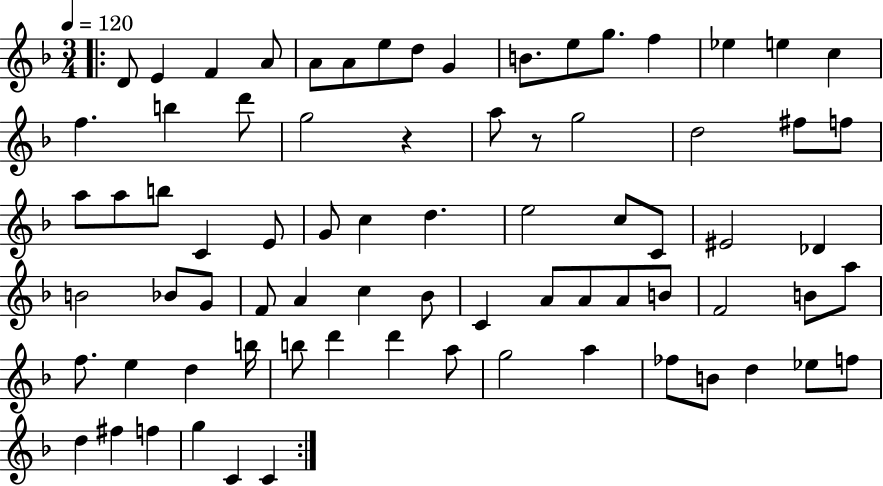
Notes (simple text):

D4/e E4/q F4/q A4/e A4/e A4/e E5/e D5/e G4/q B4/e. E5/e G5/e. F5/q Eb5/q E5/q C5/q F5/q. B5/q D6/e G5/h R/q A5/e R/e G5/h D5/h F#5/e F5/e A5/e A5/e B5/e C4/q E4/e G4/e C5/q D5/q. E5/h C5/e C4/e E#4/h Db4/q B4/h Bb4/e G4/e F4/e A4/q C5/q Bb4/e C4/q A4/e A4/e A4/e B4/e F4/h B4/e A5/e F5/e. E5/q D5/q B5/s B5/e D6/q D6/q A5/e G5/h A5/q Fb5/e B4/e D5/q Eb5/e F5/e D5/q F#5/q F5/q G5/q C4/q C4/q